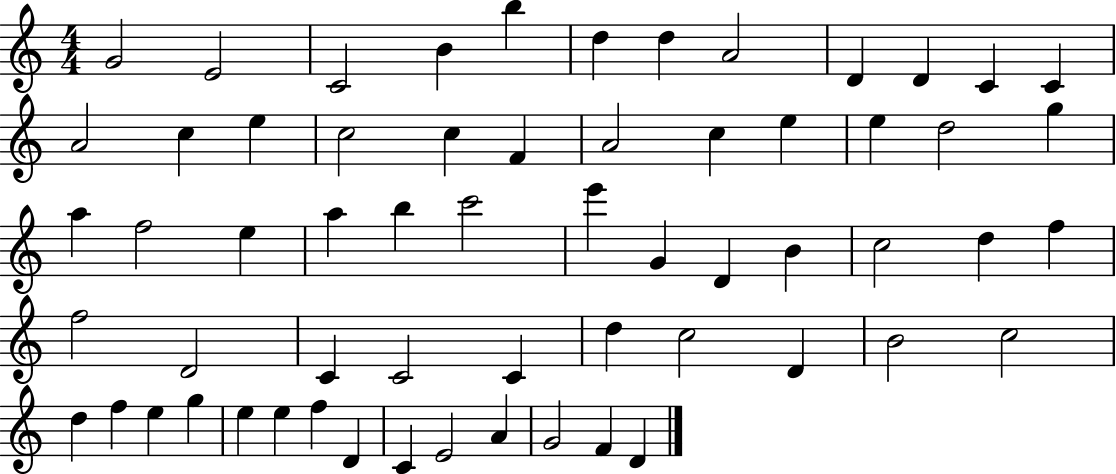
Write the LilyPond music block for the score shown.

{
  \clef treble
  \numericTimeSignature
  \time 4/4
  \key c \major
  g'2 e'2 | c'2 b'4 b''4 | d''4 d''4 a'2 | d'4 d'4 c'4 c'4 | \break a'2 c''4 e''4 | c''2 c''4 f'4 | a'2 c''4 e''4 | e''4 d''2 g''4 | \break a''4 f''2 e''4 | a''4 b''4 c'''2 | e'''4 g'4 d'4 b'4 | c''2 d''4 f''4 | \break f''2 d'2 | c'4 c'2 c'4 | d''4 c''2 d'4 | b'2 c''2 | \break d''4 f''4 e''4 g''4 | e''4 e''4 f''4 d'4 | c'4 e'2 a'4 | g'2 f'4 d'4 | \break \bar "|."
}